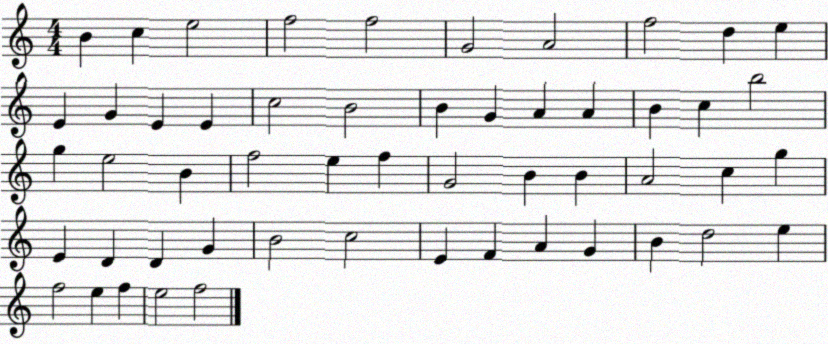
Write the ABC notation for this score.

X:1
T:
M:4/4
L:1/8
K:C
B2 c2 e4 | f4 f4 | G4 A4 | f4 d2 e2 |
E2 G2 E2 E2 | c4 B4 | B2 G2 A2 A2 | B2 c2 b4 |
g2 e4 B2 | f4 e2 f2 | G4 B2 B2 | A4 c2 g2 |
E2 D2 D2 G2 | B4 c4 | E2 F2 A2 G2 | B2 d4 e2 |
f4 e2 f2 | e4 f4 |]